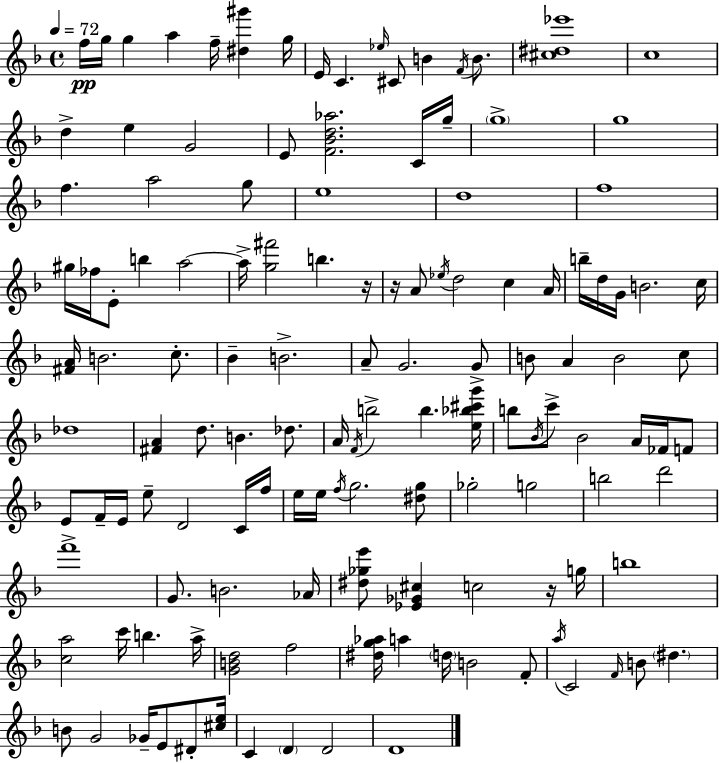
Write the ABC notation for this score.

X:1
T:
M:C
L:1/8
Q:1/4=72
K:Dm
!pp!f/2 g/2 g2 a2 !tenuto!f/2 [^d^g']2 =g/2 | E/2 C3 {_e/2} ^C =B2 {/F/2} =B3/2 | [^c^d_e']8 | c8 |
!accent!d2 e2 G4 | E [FBd_a]6 C/2 !tenuto!g/2 | !accent!g8 | g8 |
f3 a4 g | e8 | d8 | f8 |
^g/2 _f/2 .E =b2 a4- | !accent!a/2 [g^f']4 =b3 z/2 | z/2 A {/_e/2} d4 c2 A/2 | !tenuto!=b/2 d/2 G/2 =B6 c/2 |
[^FA]/2 =B6 .c3/2 | !tenuto!B2 !accent!=B6 | !tenuto!A G6 !accent!G | =B A2 =B4 c |
_d8 | [^FA]2 d3/2 =B3 _d3/2 | A/2 {/F/2} !accent!=b4 =b3 [e_b^c'g']/2 | =b {/_B/2} !accent!c' _B4 A/2 _F/2 =F |
E !tenuto!F/2 E/2 !tenuto!e D4 C/2 f/2 | e/2 e/2 {/f/2} g6 [^dg] | ._g4 =g4 | =b4 d'4 |
!accent!f'8 | G3/2 =B6 _A/2 | [^d_ge'] [_E_G^c]2 =c4 z/2 =g/2 | =b8 |
[ca]4 c'/2 =b3 !accent!a/2 | [G=Bd]4 f4 | [^dg_a]/2 =a2 =d/2 =B4 .F | {/a/2} C4 {F/2} =B ^d3 |
=B G4 !tenuto!_G/2 E .^D [^ce]/2 | C2 D2 D4 | D8 |]